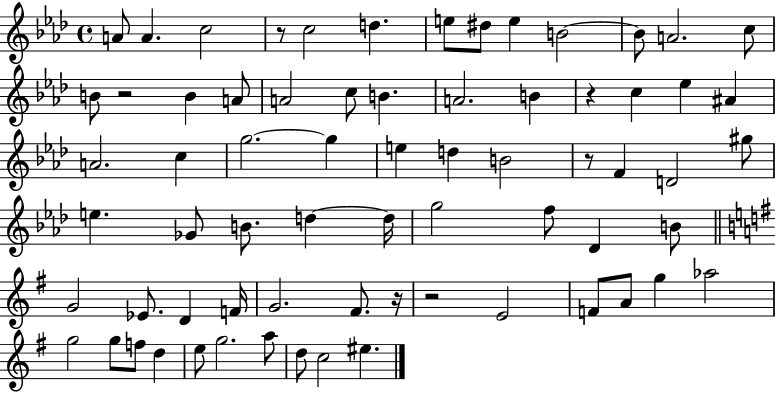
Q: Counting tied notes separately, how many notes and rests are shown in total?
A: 69